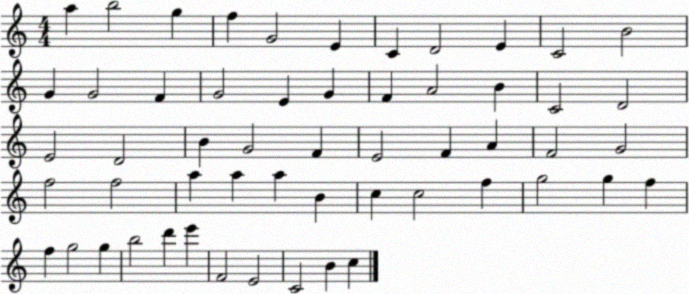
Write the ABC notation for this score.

X:1
T:
M:4/4
L:1/8
K:C
a2 b4 g2 | f2 G4 E2 | C2 D4 E2 | C4 B4 |
G2 G4 F2 | G4 E2 G2 | F2 A4 B2 | C4 D4 |
E4 D4 | B2 G4 F2 | E4 F2 A2 | F4 G4 |
f4 f4 | a2 a2 a2 B2 | c2 c4 f2 | g4 g2 f2 |
f2 g4 g2 | b4 d'2 e'2 | F4 E4 | C4 B2 c2 |]